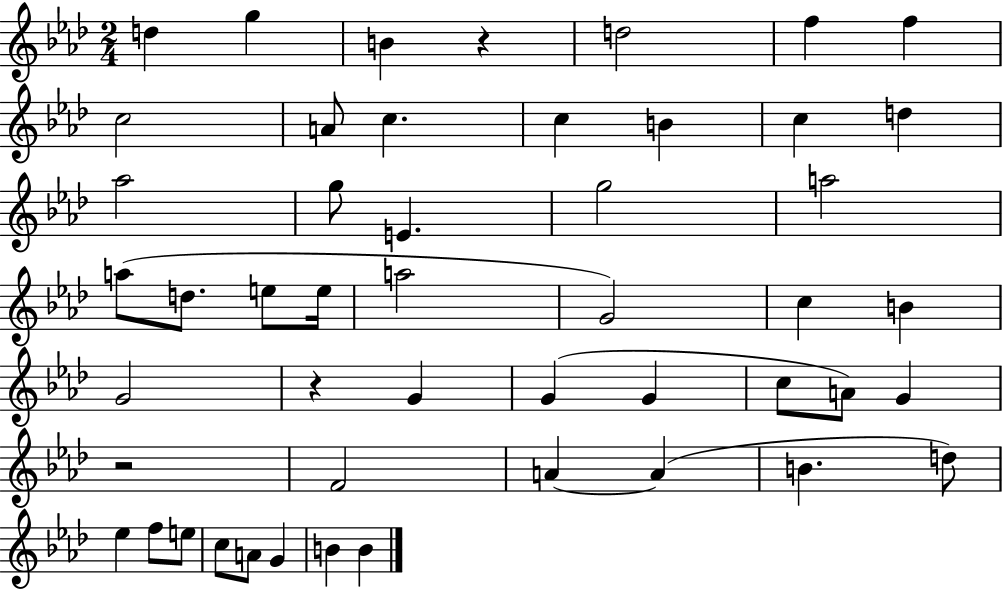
X:1
T:
M:2/4
L:1/8
K:Ab
=d2 g2 | =B2 z2 | =d4 | f2 f2 |
c4 | =A c3 | c2 =B2 | c2 =d2 |
a4 | g =E3 | g4 | =a4 |
(=a =d3/2 =e =e/2 | =a4 | G4) | c2 =B2 |
G4 | z2 G2 | (G2 G2 | c =A) G2 |
z4 | F4 | =A2- (=A2 | =B3 =d) |
e2 f =e | c =A G2 | =B2 =B2 |]